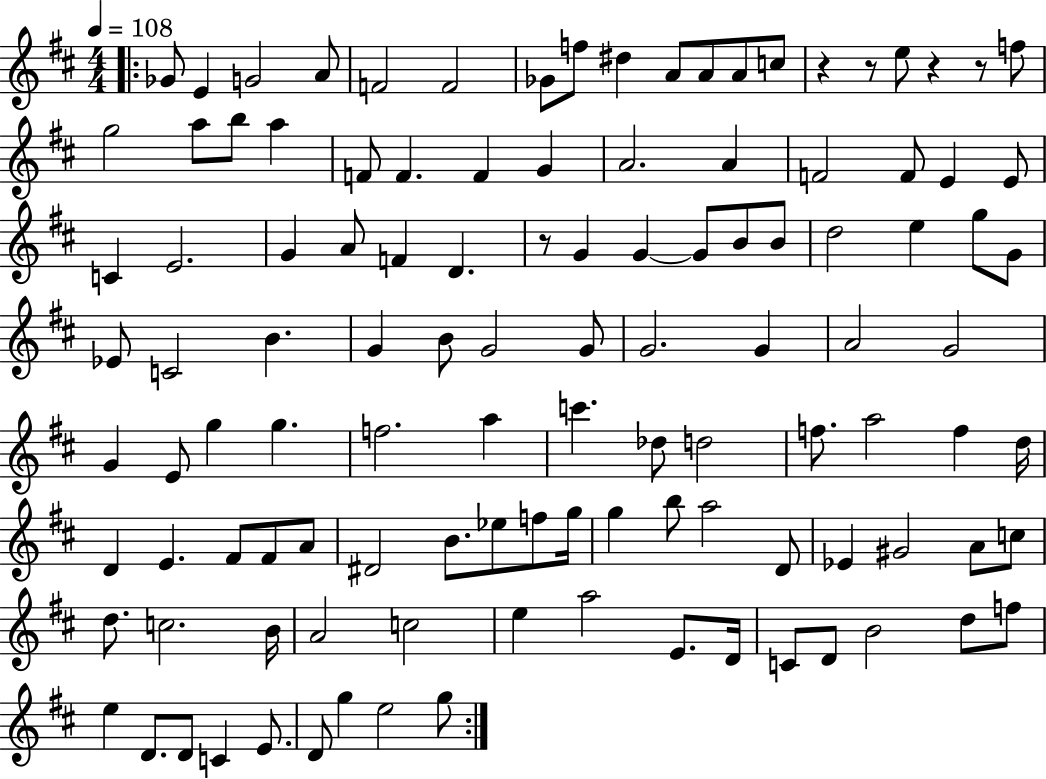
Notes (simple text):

Gb4/e E4/q G4/h A4/e F4/h F4/h Gb4/e F5/e D#5/q A4/e A4/e A4/e C5/e R/q R/e E5/e R/q R/e F5/e G5/h A5/e B5/e A5/q F4/e F4/q. F4/q G4/q A4/h. A4/q F4/h F4/e E4/q E4/e C4/q E4/h. G4/q A4/e F4/q D4/q. R/e G4/q G4/q G4/e B4/e B4/e D5/h E5/q G5/e G4/e Eb4/e C4/h B4/q. G4/q B4/e G4/h G4/e G4/h. G4/q A4/h G4/h G4/q E4/e G5/q G5/q. F5/h. A5/q C6/q. Db5/e D5/h F5/e. A5/h F5/q D5/s D4/q E4/q. F#4/e F#4/e A4/e D#4/h B4/e. Eb5/e F5/e G5/s G5/q B5/e A5/h D4/e Eb4/q G#4/h A4/e C5/e D5/e. C5/h. B4/s A4/h C5/h E5/q A5/h E4/e. D4/s C4/e D4/e B4/h D5/e F5/e E5/q D4/e. D4/e C4/q E4/e. D4/e G5/q E5/h G5/e